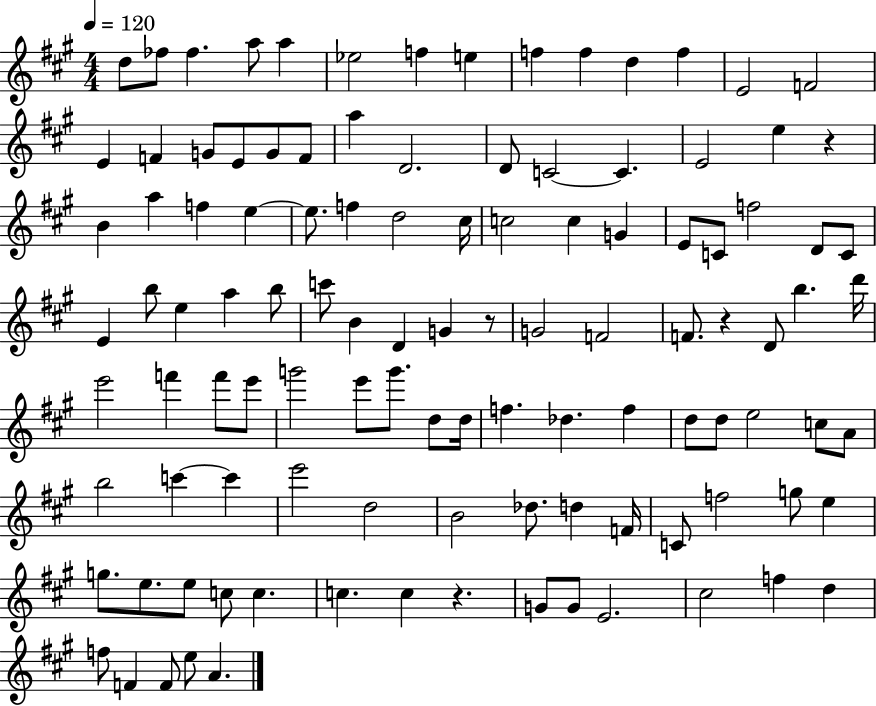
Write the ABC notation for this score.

X:1
T:
M:4/4
L:1/8
Q:1/4=120
K:A
d _f _f3 a a2 | _e4 =f2 =e2 | =f2 =f2 d2 =f2 | E4 =F4 |
E2 =F2 =G E =G =F | a2 D6 | D =C4- =C3 | E4 e2 z2 |
B2 a2 =f2 e2- | e3/2 =f2 d4 c/2 | =c4 =c2 =G2 | E =C =f4 D =C |
E2 b e2 a2 b | =c' B2 D2 =G2 z | =G4 =F4 | =F3/2 z2 D b3 d'/2 |
e'4 =f'2 =f' e' | =g'4 e' =g'3/2 d d/2 | =f3 _d3 =f2 | d d e4 =c A |
b4 =c'2- =c'2 | e'4 d4 | B4 _d3/2 =d2 =F/2 | =C =f4 =g e2 |
=g3/2 e3/2 e =c =c3 | =c3 =c2 z3 | =G =G E6 | c4 =f2 d2 |
=f =F2 =F e A3 |]